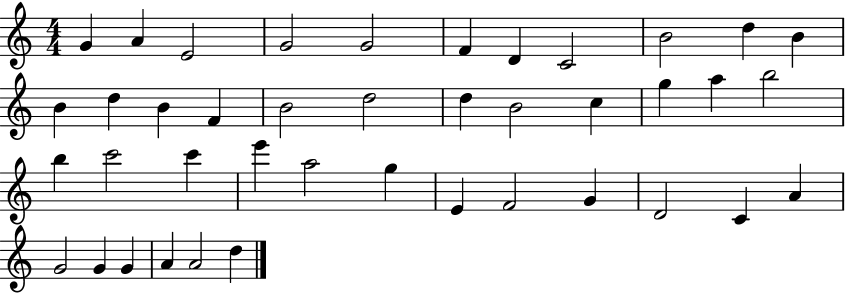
{
  \clef treble
  \numericTimeSignature
  \time 4/4
  \key c \major
  g'4 a'4 e'2 | g'2 g'2 | f'4 d'4 c'2 | b'2 d''4 b'4 | \break b'4 d''4 b'4 f'4 | b'2 d''2 | d''4 b'2 c''4 | g''4 a''4 b''2 | \break b''4 c'''2 c'''4 | e'''4 a''2 g''4 | e'4 f'2 g'4 | d'2 c'4 a'4 | \break g'2 g'4 g'4 | a'4 a'2 d''4 | \bar "|."
}